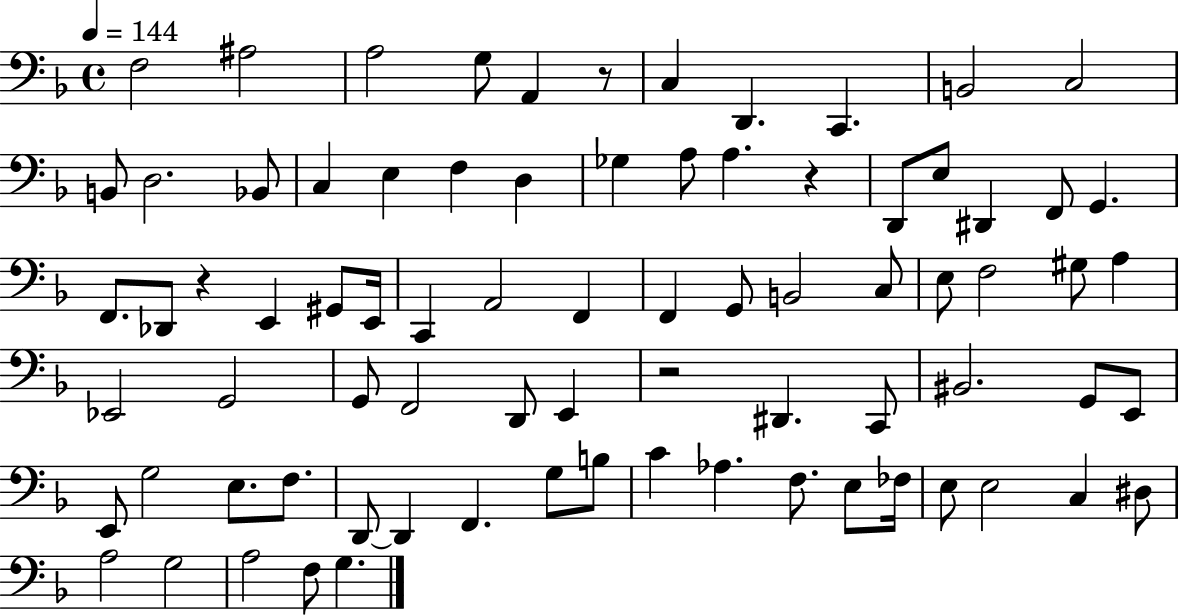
{
  \clef bass
  \time 4/4
  \defaultTimeSignature
  \key f \major
  \tempo 4 = 144
  f2 ais2 | a2 g8 a,4 r8 | c4 d,4. c,4. | b,2 c2 | \break b,8 d2. bes,8 | c4 e4 f4 d4 | ges4 a8 a4. r4 | d,8 e8 dis,4 f,8 g,4. | \break f,8. des,8 r4 e,4 gis,8 e,16 | c,4 a,2 f,4 | f,4 g,8 b,2 c8 | e8 f2 gis8 a4 | \break ees,2 g,2 | g,8 f,2 d,8 e,4 | r2 dis,4. c,8 | bis,2. g,8 e,8 | \break e,8 g2 e8. f8. | d,8~ d,4 f,4. g8 b8 | c'4 aes4. f8. e8 fes16 | e8 e2 c4 dis8 | \break a2 g2 | a2 f8 g4. | \bar "|."
}